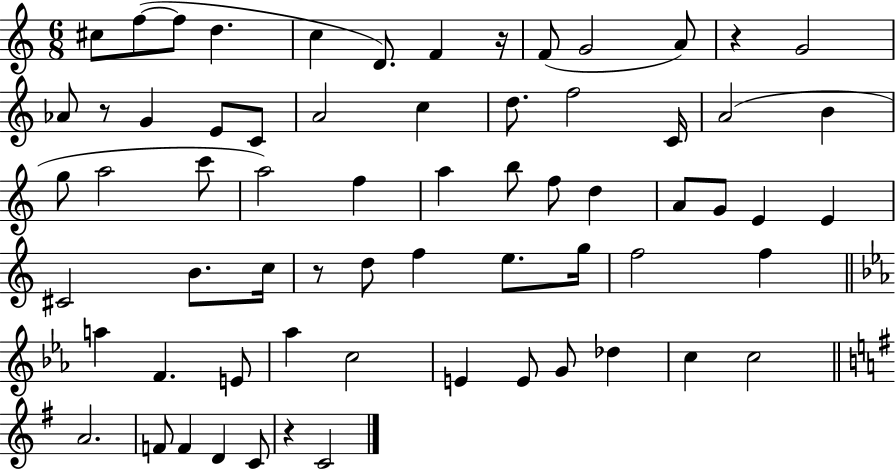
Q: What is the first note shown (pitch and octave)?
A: C#5